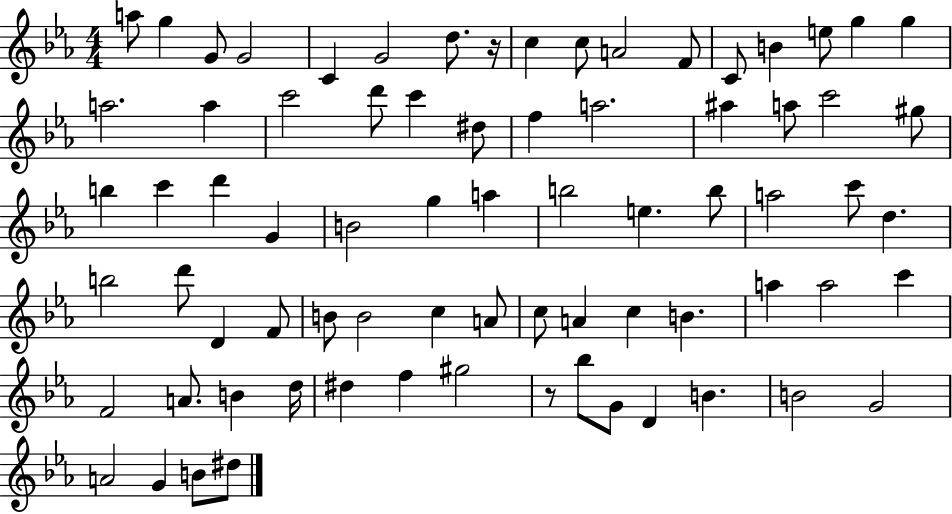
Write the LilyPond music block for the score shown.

{
  \clef treble
  \numericTimeSignature
  \time 4/4
  \key ees \major
  a''8 g''4 g'8 g'2 | c'4 g'2 d''8. r16 | c''4 c''8 a'2 f'8 | c'8 b'4 e''8 g''4 g''4 | \break a''2. a''4 | c'''2 d'''8 c'''4 dis''8 | f''4 a''2. | ais''4 a''8 c'''2 gis''8 | \break b''4 c'''4 d'''4 g'4 | b'2 g''4 a''4 | b''2 e''4. b''8 | a''2 c'''8 d''4. | \break b''2 d'''8 d'4 f'8 | b'8 b'2 c''4 a'8 | c''8 a'4 c''4 b'4. | a''4 a''2 c'''4 | \break f'2 a'8. b'4 d''16 | dis''4 f''4 gis''2 | r8 bes''8 g'8 d'4 b'4. | b'2 g'2 | \break a'2 g'4 b'8 dis''8 | \bar "|."
}